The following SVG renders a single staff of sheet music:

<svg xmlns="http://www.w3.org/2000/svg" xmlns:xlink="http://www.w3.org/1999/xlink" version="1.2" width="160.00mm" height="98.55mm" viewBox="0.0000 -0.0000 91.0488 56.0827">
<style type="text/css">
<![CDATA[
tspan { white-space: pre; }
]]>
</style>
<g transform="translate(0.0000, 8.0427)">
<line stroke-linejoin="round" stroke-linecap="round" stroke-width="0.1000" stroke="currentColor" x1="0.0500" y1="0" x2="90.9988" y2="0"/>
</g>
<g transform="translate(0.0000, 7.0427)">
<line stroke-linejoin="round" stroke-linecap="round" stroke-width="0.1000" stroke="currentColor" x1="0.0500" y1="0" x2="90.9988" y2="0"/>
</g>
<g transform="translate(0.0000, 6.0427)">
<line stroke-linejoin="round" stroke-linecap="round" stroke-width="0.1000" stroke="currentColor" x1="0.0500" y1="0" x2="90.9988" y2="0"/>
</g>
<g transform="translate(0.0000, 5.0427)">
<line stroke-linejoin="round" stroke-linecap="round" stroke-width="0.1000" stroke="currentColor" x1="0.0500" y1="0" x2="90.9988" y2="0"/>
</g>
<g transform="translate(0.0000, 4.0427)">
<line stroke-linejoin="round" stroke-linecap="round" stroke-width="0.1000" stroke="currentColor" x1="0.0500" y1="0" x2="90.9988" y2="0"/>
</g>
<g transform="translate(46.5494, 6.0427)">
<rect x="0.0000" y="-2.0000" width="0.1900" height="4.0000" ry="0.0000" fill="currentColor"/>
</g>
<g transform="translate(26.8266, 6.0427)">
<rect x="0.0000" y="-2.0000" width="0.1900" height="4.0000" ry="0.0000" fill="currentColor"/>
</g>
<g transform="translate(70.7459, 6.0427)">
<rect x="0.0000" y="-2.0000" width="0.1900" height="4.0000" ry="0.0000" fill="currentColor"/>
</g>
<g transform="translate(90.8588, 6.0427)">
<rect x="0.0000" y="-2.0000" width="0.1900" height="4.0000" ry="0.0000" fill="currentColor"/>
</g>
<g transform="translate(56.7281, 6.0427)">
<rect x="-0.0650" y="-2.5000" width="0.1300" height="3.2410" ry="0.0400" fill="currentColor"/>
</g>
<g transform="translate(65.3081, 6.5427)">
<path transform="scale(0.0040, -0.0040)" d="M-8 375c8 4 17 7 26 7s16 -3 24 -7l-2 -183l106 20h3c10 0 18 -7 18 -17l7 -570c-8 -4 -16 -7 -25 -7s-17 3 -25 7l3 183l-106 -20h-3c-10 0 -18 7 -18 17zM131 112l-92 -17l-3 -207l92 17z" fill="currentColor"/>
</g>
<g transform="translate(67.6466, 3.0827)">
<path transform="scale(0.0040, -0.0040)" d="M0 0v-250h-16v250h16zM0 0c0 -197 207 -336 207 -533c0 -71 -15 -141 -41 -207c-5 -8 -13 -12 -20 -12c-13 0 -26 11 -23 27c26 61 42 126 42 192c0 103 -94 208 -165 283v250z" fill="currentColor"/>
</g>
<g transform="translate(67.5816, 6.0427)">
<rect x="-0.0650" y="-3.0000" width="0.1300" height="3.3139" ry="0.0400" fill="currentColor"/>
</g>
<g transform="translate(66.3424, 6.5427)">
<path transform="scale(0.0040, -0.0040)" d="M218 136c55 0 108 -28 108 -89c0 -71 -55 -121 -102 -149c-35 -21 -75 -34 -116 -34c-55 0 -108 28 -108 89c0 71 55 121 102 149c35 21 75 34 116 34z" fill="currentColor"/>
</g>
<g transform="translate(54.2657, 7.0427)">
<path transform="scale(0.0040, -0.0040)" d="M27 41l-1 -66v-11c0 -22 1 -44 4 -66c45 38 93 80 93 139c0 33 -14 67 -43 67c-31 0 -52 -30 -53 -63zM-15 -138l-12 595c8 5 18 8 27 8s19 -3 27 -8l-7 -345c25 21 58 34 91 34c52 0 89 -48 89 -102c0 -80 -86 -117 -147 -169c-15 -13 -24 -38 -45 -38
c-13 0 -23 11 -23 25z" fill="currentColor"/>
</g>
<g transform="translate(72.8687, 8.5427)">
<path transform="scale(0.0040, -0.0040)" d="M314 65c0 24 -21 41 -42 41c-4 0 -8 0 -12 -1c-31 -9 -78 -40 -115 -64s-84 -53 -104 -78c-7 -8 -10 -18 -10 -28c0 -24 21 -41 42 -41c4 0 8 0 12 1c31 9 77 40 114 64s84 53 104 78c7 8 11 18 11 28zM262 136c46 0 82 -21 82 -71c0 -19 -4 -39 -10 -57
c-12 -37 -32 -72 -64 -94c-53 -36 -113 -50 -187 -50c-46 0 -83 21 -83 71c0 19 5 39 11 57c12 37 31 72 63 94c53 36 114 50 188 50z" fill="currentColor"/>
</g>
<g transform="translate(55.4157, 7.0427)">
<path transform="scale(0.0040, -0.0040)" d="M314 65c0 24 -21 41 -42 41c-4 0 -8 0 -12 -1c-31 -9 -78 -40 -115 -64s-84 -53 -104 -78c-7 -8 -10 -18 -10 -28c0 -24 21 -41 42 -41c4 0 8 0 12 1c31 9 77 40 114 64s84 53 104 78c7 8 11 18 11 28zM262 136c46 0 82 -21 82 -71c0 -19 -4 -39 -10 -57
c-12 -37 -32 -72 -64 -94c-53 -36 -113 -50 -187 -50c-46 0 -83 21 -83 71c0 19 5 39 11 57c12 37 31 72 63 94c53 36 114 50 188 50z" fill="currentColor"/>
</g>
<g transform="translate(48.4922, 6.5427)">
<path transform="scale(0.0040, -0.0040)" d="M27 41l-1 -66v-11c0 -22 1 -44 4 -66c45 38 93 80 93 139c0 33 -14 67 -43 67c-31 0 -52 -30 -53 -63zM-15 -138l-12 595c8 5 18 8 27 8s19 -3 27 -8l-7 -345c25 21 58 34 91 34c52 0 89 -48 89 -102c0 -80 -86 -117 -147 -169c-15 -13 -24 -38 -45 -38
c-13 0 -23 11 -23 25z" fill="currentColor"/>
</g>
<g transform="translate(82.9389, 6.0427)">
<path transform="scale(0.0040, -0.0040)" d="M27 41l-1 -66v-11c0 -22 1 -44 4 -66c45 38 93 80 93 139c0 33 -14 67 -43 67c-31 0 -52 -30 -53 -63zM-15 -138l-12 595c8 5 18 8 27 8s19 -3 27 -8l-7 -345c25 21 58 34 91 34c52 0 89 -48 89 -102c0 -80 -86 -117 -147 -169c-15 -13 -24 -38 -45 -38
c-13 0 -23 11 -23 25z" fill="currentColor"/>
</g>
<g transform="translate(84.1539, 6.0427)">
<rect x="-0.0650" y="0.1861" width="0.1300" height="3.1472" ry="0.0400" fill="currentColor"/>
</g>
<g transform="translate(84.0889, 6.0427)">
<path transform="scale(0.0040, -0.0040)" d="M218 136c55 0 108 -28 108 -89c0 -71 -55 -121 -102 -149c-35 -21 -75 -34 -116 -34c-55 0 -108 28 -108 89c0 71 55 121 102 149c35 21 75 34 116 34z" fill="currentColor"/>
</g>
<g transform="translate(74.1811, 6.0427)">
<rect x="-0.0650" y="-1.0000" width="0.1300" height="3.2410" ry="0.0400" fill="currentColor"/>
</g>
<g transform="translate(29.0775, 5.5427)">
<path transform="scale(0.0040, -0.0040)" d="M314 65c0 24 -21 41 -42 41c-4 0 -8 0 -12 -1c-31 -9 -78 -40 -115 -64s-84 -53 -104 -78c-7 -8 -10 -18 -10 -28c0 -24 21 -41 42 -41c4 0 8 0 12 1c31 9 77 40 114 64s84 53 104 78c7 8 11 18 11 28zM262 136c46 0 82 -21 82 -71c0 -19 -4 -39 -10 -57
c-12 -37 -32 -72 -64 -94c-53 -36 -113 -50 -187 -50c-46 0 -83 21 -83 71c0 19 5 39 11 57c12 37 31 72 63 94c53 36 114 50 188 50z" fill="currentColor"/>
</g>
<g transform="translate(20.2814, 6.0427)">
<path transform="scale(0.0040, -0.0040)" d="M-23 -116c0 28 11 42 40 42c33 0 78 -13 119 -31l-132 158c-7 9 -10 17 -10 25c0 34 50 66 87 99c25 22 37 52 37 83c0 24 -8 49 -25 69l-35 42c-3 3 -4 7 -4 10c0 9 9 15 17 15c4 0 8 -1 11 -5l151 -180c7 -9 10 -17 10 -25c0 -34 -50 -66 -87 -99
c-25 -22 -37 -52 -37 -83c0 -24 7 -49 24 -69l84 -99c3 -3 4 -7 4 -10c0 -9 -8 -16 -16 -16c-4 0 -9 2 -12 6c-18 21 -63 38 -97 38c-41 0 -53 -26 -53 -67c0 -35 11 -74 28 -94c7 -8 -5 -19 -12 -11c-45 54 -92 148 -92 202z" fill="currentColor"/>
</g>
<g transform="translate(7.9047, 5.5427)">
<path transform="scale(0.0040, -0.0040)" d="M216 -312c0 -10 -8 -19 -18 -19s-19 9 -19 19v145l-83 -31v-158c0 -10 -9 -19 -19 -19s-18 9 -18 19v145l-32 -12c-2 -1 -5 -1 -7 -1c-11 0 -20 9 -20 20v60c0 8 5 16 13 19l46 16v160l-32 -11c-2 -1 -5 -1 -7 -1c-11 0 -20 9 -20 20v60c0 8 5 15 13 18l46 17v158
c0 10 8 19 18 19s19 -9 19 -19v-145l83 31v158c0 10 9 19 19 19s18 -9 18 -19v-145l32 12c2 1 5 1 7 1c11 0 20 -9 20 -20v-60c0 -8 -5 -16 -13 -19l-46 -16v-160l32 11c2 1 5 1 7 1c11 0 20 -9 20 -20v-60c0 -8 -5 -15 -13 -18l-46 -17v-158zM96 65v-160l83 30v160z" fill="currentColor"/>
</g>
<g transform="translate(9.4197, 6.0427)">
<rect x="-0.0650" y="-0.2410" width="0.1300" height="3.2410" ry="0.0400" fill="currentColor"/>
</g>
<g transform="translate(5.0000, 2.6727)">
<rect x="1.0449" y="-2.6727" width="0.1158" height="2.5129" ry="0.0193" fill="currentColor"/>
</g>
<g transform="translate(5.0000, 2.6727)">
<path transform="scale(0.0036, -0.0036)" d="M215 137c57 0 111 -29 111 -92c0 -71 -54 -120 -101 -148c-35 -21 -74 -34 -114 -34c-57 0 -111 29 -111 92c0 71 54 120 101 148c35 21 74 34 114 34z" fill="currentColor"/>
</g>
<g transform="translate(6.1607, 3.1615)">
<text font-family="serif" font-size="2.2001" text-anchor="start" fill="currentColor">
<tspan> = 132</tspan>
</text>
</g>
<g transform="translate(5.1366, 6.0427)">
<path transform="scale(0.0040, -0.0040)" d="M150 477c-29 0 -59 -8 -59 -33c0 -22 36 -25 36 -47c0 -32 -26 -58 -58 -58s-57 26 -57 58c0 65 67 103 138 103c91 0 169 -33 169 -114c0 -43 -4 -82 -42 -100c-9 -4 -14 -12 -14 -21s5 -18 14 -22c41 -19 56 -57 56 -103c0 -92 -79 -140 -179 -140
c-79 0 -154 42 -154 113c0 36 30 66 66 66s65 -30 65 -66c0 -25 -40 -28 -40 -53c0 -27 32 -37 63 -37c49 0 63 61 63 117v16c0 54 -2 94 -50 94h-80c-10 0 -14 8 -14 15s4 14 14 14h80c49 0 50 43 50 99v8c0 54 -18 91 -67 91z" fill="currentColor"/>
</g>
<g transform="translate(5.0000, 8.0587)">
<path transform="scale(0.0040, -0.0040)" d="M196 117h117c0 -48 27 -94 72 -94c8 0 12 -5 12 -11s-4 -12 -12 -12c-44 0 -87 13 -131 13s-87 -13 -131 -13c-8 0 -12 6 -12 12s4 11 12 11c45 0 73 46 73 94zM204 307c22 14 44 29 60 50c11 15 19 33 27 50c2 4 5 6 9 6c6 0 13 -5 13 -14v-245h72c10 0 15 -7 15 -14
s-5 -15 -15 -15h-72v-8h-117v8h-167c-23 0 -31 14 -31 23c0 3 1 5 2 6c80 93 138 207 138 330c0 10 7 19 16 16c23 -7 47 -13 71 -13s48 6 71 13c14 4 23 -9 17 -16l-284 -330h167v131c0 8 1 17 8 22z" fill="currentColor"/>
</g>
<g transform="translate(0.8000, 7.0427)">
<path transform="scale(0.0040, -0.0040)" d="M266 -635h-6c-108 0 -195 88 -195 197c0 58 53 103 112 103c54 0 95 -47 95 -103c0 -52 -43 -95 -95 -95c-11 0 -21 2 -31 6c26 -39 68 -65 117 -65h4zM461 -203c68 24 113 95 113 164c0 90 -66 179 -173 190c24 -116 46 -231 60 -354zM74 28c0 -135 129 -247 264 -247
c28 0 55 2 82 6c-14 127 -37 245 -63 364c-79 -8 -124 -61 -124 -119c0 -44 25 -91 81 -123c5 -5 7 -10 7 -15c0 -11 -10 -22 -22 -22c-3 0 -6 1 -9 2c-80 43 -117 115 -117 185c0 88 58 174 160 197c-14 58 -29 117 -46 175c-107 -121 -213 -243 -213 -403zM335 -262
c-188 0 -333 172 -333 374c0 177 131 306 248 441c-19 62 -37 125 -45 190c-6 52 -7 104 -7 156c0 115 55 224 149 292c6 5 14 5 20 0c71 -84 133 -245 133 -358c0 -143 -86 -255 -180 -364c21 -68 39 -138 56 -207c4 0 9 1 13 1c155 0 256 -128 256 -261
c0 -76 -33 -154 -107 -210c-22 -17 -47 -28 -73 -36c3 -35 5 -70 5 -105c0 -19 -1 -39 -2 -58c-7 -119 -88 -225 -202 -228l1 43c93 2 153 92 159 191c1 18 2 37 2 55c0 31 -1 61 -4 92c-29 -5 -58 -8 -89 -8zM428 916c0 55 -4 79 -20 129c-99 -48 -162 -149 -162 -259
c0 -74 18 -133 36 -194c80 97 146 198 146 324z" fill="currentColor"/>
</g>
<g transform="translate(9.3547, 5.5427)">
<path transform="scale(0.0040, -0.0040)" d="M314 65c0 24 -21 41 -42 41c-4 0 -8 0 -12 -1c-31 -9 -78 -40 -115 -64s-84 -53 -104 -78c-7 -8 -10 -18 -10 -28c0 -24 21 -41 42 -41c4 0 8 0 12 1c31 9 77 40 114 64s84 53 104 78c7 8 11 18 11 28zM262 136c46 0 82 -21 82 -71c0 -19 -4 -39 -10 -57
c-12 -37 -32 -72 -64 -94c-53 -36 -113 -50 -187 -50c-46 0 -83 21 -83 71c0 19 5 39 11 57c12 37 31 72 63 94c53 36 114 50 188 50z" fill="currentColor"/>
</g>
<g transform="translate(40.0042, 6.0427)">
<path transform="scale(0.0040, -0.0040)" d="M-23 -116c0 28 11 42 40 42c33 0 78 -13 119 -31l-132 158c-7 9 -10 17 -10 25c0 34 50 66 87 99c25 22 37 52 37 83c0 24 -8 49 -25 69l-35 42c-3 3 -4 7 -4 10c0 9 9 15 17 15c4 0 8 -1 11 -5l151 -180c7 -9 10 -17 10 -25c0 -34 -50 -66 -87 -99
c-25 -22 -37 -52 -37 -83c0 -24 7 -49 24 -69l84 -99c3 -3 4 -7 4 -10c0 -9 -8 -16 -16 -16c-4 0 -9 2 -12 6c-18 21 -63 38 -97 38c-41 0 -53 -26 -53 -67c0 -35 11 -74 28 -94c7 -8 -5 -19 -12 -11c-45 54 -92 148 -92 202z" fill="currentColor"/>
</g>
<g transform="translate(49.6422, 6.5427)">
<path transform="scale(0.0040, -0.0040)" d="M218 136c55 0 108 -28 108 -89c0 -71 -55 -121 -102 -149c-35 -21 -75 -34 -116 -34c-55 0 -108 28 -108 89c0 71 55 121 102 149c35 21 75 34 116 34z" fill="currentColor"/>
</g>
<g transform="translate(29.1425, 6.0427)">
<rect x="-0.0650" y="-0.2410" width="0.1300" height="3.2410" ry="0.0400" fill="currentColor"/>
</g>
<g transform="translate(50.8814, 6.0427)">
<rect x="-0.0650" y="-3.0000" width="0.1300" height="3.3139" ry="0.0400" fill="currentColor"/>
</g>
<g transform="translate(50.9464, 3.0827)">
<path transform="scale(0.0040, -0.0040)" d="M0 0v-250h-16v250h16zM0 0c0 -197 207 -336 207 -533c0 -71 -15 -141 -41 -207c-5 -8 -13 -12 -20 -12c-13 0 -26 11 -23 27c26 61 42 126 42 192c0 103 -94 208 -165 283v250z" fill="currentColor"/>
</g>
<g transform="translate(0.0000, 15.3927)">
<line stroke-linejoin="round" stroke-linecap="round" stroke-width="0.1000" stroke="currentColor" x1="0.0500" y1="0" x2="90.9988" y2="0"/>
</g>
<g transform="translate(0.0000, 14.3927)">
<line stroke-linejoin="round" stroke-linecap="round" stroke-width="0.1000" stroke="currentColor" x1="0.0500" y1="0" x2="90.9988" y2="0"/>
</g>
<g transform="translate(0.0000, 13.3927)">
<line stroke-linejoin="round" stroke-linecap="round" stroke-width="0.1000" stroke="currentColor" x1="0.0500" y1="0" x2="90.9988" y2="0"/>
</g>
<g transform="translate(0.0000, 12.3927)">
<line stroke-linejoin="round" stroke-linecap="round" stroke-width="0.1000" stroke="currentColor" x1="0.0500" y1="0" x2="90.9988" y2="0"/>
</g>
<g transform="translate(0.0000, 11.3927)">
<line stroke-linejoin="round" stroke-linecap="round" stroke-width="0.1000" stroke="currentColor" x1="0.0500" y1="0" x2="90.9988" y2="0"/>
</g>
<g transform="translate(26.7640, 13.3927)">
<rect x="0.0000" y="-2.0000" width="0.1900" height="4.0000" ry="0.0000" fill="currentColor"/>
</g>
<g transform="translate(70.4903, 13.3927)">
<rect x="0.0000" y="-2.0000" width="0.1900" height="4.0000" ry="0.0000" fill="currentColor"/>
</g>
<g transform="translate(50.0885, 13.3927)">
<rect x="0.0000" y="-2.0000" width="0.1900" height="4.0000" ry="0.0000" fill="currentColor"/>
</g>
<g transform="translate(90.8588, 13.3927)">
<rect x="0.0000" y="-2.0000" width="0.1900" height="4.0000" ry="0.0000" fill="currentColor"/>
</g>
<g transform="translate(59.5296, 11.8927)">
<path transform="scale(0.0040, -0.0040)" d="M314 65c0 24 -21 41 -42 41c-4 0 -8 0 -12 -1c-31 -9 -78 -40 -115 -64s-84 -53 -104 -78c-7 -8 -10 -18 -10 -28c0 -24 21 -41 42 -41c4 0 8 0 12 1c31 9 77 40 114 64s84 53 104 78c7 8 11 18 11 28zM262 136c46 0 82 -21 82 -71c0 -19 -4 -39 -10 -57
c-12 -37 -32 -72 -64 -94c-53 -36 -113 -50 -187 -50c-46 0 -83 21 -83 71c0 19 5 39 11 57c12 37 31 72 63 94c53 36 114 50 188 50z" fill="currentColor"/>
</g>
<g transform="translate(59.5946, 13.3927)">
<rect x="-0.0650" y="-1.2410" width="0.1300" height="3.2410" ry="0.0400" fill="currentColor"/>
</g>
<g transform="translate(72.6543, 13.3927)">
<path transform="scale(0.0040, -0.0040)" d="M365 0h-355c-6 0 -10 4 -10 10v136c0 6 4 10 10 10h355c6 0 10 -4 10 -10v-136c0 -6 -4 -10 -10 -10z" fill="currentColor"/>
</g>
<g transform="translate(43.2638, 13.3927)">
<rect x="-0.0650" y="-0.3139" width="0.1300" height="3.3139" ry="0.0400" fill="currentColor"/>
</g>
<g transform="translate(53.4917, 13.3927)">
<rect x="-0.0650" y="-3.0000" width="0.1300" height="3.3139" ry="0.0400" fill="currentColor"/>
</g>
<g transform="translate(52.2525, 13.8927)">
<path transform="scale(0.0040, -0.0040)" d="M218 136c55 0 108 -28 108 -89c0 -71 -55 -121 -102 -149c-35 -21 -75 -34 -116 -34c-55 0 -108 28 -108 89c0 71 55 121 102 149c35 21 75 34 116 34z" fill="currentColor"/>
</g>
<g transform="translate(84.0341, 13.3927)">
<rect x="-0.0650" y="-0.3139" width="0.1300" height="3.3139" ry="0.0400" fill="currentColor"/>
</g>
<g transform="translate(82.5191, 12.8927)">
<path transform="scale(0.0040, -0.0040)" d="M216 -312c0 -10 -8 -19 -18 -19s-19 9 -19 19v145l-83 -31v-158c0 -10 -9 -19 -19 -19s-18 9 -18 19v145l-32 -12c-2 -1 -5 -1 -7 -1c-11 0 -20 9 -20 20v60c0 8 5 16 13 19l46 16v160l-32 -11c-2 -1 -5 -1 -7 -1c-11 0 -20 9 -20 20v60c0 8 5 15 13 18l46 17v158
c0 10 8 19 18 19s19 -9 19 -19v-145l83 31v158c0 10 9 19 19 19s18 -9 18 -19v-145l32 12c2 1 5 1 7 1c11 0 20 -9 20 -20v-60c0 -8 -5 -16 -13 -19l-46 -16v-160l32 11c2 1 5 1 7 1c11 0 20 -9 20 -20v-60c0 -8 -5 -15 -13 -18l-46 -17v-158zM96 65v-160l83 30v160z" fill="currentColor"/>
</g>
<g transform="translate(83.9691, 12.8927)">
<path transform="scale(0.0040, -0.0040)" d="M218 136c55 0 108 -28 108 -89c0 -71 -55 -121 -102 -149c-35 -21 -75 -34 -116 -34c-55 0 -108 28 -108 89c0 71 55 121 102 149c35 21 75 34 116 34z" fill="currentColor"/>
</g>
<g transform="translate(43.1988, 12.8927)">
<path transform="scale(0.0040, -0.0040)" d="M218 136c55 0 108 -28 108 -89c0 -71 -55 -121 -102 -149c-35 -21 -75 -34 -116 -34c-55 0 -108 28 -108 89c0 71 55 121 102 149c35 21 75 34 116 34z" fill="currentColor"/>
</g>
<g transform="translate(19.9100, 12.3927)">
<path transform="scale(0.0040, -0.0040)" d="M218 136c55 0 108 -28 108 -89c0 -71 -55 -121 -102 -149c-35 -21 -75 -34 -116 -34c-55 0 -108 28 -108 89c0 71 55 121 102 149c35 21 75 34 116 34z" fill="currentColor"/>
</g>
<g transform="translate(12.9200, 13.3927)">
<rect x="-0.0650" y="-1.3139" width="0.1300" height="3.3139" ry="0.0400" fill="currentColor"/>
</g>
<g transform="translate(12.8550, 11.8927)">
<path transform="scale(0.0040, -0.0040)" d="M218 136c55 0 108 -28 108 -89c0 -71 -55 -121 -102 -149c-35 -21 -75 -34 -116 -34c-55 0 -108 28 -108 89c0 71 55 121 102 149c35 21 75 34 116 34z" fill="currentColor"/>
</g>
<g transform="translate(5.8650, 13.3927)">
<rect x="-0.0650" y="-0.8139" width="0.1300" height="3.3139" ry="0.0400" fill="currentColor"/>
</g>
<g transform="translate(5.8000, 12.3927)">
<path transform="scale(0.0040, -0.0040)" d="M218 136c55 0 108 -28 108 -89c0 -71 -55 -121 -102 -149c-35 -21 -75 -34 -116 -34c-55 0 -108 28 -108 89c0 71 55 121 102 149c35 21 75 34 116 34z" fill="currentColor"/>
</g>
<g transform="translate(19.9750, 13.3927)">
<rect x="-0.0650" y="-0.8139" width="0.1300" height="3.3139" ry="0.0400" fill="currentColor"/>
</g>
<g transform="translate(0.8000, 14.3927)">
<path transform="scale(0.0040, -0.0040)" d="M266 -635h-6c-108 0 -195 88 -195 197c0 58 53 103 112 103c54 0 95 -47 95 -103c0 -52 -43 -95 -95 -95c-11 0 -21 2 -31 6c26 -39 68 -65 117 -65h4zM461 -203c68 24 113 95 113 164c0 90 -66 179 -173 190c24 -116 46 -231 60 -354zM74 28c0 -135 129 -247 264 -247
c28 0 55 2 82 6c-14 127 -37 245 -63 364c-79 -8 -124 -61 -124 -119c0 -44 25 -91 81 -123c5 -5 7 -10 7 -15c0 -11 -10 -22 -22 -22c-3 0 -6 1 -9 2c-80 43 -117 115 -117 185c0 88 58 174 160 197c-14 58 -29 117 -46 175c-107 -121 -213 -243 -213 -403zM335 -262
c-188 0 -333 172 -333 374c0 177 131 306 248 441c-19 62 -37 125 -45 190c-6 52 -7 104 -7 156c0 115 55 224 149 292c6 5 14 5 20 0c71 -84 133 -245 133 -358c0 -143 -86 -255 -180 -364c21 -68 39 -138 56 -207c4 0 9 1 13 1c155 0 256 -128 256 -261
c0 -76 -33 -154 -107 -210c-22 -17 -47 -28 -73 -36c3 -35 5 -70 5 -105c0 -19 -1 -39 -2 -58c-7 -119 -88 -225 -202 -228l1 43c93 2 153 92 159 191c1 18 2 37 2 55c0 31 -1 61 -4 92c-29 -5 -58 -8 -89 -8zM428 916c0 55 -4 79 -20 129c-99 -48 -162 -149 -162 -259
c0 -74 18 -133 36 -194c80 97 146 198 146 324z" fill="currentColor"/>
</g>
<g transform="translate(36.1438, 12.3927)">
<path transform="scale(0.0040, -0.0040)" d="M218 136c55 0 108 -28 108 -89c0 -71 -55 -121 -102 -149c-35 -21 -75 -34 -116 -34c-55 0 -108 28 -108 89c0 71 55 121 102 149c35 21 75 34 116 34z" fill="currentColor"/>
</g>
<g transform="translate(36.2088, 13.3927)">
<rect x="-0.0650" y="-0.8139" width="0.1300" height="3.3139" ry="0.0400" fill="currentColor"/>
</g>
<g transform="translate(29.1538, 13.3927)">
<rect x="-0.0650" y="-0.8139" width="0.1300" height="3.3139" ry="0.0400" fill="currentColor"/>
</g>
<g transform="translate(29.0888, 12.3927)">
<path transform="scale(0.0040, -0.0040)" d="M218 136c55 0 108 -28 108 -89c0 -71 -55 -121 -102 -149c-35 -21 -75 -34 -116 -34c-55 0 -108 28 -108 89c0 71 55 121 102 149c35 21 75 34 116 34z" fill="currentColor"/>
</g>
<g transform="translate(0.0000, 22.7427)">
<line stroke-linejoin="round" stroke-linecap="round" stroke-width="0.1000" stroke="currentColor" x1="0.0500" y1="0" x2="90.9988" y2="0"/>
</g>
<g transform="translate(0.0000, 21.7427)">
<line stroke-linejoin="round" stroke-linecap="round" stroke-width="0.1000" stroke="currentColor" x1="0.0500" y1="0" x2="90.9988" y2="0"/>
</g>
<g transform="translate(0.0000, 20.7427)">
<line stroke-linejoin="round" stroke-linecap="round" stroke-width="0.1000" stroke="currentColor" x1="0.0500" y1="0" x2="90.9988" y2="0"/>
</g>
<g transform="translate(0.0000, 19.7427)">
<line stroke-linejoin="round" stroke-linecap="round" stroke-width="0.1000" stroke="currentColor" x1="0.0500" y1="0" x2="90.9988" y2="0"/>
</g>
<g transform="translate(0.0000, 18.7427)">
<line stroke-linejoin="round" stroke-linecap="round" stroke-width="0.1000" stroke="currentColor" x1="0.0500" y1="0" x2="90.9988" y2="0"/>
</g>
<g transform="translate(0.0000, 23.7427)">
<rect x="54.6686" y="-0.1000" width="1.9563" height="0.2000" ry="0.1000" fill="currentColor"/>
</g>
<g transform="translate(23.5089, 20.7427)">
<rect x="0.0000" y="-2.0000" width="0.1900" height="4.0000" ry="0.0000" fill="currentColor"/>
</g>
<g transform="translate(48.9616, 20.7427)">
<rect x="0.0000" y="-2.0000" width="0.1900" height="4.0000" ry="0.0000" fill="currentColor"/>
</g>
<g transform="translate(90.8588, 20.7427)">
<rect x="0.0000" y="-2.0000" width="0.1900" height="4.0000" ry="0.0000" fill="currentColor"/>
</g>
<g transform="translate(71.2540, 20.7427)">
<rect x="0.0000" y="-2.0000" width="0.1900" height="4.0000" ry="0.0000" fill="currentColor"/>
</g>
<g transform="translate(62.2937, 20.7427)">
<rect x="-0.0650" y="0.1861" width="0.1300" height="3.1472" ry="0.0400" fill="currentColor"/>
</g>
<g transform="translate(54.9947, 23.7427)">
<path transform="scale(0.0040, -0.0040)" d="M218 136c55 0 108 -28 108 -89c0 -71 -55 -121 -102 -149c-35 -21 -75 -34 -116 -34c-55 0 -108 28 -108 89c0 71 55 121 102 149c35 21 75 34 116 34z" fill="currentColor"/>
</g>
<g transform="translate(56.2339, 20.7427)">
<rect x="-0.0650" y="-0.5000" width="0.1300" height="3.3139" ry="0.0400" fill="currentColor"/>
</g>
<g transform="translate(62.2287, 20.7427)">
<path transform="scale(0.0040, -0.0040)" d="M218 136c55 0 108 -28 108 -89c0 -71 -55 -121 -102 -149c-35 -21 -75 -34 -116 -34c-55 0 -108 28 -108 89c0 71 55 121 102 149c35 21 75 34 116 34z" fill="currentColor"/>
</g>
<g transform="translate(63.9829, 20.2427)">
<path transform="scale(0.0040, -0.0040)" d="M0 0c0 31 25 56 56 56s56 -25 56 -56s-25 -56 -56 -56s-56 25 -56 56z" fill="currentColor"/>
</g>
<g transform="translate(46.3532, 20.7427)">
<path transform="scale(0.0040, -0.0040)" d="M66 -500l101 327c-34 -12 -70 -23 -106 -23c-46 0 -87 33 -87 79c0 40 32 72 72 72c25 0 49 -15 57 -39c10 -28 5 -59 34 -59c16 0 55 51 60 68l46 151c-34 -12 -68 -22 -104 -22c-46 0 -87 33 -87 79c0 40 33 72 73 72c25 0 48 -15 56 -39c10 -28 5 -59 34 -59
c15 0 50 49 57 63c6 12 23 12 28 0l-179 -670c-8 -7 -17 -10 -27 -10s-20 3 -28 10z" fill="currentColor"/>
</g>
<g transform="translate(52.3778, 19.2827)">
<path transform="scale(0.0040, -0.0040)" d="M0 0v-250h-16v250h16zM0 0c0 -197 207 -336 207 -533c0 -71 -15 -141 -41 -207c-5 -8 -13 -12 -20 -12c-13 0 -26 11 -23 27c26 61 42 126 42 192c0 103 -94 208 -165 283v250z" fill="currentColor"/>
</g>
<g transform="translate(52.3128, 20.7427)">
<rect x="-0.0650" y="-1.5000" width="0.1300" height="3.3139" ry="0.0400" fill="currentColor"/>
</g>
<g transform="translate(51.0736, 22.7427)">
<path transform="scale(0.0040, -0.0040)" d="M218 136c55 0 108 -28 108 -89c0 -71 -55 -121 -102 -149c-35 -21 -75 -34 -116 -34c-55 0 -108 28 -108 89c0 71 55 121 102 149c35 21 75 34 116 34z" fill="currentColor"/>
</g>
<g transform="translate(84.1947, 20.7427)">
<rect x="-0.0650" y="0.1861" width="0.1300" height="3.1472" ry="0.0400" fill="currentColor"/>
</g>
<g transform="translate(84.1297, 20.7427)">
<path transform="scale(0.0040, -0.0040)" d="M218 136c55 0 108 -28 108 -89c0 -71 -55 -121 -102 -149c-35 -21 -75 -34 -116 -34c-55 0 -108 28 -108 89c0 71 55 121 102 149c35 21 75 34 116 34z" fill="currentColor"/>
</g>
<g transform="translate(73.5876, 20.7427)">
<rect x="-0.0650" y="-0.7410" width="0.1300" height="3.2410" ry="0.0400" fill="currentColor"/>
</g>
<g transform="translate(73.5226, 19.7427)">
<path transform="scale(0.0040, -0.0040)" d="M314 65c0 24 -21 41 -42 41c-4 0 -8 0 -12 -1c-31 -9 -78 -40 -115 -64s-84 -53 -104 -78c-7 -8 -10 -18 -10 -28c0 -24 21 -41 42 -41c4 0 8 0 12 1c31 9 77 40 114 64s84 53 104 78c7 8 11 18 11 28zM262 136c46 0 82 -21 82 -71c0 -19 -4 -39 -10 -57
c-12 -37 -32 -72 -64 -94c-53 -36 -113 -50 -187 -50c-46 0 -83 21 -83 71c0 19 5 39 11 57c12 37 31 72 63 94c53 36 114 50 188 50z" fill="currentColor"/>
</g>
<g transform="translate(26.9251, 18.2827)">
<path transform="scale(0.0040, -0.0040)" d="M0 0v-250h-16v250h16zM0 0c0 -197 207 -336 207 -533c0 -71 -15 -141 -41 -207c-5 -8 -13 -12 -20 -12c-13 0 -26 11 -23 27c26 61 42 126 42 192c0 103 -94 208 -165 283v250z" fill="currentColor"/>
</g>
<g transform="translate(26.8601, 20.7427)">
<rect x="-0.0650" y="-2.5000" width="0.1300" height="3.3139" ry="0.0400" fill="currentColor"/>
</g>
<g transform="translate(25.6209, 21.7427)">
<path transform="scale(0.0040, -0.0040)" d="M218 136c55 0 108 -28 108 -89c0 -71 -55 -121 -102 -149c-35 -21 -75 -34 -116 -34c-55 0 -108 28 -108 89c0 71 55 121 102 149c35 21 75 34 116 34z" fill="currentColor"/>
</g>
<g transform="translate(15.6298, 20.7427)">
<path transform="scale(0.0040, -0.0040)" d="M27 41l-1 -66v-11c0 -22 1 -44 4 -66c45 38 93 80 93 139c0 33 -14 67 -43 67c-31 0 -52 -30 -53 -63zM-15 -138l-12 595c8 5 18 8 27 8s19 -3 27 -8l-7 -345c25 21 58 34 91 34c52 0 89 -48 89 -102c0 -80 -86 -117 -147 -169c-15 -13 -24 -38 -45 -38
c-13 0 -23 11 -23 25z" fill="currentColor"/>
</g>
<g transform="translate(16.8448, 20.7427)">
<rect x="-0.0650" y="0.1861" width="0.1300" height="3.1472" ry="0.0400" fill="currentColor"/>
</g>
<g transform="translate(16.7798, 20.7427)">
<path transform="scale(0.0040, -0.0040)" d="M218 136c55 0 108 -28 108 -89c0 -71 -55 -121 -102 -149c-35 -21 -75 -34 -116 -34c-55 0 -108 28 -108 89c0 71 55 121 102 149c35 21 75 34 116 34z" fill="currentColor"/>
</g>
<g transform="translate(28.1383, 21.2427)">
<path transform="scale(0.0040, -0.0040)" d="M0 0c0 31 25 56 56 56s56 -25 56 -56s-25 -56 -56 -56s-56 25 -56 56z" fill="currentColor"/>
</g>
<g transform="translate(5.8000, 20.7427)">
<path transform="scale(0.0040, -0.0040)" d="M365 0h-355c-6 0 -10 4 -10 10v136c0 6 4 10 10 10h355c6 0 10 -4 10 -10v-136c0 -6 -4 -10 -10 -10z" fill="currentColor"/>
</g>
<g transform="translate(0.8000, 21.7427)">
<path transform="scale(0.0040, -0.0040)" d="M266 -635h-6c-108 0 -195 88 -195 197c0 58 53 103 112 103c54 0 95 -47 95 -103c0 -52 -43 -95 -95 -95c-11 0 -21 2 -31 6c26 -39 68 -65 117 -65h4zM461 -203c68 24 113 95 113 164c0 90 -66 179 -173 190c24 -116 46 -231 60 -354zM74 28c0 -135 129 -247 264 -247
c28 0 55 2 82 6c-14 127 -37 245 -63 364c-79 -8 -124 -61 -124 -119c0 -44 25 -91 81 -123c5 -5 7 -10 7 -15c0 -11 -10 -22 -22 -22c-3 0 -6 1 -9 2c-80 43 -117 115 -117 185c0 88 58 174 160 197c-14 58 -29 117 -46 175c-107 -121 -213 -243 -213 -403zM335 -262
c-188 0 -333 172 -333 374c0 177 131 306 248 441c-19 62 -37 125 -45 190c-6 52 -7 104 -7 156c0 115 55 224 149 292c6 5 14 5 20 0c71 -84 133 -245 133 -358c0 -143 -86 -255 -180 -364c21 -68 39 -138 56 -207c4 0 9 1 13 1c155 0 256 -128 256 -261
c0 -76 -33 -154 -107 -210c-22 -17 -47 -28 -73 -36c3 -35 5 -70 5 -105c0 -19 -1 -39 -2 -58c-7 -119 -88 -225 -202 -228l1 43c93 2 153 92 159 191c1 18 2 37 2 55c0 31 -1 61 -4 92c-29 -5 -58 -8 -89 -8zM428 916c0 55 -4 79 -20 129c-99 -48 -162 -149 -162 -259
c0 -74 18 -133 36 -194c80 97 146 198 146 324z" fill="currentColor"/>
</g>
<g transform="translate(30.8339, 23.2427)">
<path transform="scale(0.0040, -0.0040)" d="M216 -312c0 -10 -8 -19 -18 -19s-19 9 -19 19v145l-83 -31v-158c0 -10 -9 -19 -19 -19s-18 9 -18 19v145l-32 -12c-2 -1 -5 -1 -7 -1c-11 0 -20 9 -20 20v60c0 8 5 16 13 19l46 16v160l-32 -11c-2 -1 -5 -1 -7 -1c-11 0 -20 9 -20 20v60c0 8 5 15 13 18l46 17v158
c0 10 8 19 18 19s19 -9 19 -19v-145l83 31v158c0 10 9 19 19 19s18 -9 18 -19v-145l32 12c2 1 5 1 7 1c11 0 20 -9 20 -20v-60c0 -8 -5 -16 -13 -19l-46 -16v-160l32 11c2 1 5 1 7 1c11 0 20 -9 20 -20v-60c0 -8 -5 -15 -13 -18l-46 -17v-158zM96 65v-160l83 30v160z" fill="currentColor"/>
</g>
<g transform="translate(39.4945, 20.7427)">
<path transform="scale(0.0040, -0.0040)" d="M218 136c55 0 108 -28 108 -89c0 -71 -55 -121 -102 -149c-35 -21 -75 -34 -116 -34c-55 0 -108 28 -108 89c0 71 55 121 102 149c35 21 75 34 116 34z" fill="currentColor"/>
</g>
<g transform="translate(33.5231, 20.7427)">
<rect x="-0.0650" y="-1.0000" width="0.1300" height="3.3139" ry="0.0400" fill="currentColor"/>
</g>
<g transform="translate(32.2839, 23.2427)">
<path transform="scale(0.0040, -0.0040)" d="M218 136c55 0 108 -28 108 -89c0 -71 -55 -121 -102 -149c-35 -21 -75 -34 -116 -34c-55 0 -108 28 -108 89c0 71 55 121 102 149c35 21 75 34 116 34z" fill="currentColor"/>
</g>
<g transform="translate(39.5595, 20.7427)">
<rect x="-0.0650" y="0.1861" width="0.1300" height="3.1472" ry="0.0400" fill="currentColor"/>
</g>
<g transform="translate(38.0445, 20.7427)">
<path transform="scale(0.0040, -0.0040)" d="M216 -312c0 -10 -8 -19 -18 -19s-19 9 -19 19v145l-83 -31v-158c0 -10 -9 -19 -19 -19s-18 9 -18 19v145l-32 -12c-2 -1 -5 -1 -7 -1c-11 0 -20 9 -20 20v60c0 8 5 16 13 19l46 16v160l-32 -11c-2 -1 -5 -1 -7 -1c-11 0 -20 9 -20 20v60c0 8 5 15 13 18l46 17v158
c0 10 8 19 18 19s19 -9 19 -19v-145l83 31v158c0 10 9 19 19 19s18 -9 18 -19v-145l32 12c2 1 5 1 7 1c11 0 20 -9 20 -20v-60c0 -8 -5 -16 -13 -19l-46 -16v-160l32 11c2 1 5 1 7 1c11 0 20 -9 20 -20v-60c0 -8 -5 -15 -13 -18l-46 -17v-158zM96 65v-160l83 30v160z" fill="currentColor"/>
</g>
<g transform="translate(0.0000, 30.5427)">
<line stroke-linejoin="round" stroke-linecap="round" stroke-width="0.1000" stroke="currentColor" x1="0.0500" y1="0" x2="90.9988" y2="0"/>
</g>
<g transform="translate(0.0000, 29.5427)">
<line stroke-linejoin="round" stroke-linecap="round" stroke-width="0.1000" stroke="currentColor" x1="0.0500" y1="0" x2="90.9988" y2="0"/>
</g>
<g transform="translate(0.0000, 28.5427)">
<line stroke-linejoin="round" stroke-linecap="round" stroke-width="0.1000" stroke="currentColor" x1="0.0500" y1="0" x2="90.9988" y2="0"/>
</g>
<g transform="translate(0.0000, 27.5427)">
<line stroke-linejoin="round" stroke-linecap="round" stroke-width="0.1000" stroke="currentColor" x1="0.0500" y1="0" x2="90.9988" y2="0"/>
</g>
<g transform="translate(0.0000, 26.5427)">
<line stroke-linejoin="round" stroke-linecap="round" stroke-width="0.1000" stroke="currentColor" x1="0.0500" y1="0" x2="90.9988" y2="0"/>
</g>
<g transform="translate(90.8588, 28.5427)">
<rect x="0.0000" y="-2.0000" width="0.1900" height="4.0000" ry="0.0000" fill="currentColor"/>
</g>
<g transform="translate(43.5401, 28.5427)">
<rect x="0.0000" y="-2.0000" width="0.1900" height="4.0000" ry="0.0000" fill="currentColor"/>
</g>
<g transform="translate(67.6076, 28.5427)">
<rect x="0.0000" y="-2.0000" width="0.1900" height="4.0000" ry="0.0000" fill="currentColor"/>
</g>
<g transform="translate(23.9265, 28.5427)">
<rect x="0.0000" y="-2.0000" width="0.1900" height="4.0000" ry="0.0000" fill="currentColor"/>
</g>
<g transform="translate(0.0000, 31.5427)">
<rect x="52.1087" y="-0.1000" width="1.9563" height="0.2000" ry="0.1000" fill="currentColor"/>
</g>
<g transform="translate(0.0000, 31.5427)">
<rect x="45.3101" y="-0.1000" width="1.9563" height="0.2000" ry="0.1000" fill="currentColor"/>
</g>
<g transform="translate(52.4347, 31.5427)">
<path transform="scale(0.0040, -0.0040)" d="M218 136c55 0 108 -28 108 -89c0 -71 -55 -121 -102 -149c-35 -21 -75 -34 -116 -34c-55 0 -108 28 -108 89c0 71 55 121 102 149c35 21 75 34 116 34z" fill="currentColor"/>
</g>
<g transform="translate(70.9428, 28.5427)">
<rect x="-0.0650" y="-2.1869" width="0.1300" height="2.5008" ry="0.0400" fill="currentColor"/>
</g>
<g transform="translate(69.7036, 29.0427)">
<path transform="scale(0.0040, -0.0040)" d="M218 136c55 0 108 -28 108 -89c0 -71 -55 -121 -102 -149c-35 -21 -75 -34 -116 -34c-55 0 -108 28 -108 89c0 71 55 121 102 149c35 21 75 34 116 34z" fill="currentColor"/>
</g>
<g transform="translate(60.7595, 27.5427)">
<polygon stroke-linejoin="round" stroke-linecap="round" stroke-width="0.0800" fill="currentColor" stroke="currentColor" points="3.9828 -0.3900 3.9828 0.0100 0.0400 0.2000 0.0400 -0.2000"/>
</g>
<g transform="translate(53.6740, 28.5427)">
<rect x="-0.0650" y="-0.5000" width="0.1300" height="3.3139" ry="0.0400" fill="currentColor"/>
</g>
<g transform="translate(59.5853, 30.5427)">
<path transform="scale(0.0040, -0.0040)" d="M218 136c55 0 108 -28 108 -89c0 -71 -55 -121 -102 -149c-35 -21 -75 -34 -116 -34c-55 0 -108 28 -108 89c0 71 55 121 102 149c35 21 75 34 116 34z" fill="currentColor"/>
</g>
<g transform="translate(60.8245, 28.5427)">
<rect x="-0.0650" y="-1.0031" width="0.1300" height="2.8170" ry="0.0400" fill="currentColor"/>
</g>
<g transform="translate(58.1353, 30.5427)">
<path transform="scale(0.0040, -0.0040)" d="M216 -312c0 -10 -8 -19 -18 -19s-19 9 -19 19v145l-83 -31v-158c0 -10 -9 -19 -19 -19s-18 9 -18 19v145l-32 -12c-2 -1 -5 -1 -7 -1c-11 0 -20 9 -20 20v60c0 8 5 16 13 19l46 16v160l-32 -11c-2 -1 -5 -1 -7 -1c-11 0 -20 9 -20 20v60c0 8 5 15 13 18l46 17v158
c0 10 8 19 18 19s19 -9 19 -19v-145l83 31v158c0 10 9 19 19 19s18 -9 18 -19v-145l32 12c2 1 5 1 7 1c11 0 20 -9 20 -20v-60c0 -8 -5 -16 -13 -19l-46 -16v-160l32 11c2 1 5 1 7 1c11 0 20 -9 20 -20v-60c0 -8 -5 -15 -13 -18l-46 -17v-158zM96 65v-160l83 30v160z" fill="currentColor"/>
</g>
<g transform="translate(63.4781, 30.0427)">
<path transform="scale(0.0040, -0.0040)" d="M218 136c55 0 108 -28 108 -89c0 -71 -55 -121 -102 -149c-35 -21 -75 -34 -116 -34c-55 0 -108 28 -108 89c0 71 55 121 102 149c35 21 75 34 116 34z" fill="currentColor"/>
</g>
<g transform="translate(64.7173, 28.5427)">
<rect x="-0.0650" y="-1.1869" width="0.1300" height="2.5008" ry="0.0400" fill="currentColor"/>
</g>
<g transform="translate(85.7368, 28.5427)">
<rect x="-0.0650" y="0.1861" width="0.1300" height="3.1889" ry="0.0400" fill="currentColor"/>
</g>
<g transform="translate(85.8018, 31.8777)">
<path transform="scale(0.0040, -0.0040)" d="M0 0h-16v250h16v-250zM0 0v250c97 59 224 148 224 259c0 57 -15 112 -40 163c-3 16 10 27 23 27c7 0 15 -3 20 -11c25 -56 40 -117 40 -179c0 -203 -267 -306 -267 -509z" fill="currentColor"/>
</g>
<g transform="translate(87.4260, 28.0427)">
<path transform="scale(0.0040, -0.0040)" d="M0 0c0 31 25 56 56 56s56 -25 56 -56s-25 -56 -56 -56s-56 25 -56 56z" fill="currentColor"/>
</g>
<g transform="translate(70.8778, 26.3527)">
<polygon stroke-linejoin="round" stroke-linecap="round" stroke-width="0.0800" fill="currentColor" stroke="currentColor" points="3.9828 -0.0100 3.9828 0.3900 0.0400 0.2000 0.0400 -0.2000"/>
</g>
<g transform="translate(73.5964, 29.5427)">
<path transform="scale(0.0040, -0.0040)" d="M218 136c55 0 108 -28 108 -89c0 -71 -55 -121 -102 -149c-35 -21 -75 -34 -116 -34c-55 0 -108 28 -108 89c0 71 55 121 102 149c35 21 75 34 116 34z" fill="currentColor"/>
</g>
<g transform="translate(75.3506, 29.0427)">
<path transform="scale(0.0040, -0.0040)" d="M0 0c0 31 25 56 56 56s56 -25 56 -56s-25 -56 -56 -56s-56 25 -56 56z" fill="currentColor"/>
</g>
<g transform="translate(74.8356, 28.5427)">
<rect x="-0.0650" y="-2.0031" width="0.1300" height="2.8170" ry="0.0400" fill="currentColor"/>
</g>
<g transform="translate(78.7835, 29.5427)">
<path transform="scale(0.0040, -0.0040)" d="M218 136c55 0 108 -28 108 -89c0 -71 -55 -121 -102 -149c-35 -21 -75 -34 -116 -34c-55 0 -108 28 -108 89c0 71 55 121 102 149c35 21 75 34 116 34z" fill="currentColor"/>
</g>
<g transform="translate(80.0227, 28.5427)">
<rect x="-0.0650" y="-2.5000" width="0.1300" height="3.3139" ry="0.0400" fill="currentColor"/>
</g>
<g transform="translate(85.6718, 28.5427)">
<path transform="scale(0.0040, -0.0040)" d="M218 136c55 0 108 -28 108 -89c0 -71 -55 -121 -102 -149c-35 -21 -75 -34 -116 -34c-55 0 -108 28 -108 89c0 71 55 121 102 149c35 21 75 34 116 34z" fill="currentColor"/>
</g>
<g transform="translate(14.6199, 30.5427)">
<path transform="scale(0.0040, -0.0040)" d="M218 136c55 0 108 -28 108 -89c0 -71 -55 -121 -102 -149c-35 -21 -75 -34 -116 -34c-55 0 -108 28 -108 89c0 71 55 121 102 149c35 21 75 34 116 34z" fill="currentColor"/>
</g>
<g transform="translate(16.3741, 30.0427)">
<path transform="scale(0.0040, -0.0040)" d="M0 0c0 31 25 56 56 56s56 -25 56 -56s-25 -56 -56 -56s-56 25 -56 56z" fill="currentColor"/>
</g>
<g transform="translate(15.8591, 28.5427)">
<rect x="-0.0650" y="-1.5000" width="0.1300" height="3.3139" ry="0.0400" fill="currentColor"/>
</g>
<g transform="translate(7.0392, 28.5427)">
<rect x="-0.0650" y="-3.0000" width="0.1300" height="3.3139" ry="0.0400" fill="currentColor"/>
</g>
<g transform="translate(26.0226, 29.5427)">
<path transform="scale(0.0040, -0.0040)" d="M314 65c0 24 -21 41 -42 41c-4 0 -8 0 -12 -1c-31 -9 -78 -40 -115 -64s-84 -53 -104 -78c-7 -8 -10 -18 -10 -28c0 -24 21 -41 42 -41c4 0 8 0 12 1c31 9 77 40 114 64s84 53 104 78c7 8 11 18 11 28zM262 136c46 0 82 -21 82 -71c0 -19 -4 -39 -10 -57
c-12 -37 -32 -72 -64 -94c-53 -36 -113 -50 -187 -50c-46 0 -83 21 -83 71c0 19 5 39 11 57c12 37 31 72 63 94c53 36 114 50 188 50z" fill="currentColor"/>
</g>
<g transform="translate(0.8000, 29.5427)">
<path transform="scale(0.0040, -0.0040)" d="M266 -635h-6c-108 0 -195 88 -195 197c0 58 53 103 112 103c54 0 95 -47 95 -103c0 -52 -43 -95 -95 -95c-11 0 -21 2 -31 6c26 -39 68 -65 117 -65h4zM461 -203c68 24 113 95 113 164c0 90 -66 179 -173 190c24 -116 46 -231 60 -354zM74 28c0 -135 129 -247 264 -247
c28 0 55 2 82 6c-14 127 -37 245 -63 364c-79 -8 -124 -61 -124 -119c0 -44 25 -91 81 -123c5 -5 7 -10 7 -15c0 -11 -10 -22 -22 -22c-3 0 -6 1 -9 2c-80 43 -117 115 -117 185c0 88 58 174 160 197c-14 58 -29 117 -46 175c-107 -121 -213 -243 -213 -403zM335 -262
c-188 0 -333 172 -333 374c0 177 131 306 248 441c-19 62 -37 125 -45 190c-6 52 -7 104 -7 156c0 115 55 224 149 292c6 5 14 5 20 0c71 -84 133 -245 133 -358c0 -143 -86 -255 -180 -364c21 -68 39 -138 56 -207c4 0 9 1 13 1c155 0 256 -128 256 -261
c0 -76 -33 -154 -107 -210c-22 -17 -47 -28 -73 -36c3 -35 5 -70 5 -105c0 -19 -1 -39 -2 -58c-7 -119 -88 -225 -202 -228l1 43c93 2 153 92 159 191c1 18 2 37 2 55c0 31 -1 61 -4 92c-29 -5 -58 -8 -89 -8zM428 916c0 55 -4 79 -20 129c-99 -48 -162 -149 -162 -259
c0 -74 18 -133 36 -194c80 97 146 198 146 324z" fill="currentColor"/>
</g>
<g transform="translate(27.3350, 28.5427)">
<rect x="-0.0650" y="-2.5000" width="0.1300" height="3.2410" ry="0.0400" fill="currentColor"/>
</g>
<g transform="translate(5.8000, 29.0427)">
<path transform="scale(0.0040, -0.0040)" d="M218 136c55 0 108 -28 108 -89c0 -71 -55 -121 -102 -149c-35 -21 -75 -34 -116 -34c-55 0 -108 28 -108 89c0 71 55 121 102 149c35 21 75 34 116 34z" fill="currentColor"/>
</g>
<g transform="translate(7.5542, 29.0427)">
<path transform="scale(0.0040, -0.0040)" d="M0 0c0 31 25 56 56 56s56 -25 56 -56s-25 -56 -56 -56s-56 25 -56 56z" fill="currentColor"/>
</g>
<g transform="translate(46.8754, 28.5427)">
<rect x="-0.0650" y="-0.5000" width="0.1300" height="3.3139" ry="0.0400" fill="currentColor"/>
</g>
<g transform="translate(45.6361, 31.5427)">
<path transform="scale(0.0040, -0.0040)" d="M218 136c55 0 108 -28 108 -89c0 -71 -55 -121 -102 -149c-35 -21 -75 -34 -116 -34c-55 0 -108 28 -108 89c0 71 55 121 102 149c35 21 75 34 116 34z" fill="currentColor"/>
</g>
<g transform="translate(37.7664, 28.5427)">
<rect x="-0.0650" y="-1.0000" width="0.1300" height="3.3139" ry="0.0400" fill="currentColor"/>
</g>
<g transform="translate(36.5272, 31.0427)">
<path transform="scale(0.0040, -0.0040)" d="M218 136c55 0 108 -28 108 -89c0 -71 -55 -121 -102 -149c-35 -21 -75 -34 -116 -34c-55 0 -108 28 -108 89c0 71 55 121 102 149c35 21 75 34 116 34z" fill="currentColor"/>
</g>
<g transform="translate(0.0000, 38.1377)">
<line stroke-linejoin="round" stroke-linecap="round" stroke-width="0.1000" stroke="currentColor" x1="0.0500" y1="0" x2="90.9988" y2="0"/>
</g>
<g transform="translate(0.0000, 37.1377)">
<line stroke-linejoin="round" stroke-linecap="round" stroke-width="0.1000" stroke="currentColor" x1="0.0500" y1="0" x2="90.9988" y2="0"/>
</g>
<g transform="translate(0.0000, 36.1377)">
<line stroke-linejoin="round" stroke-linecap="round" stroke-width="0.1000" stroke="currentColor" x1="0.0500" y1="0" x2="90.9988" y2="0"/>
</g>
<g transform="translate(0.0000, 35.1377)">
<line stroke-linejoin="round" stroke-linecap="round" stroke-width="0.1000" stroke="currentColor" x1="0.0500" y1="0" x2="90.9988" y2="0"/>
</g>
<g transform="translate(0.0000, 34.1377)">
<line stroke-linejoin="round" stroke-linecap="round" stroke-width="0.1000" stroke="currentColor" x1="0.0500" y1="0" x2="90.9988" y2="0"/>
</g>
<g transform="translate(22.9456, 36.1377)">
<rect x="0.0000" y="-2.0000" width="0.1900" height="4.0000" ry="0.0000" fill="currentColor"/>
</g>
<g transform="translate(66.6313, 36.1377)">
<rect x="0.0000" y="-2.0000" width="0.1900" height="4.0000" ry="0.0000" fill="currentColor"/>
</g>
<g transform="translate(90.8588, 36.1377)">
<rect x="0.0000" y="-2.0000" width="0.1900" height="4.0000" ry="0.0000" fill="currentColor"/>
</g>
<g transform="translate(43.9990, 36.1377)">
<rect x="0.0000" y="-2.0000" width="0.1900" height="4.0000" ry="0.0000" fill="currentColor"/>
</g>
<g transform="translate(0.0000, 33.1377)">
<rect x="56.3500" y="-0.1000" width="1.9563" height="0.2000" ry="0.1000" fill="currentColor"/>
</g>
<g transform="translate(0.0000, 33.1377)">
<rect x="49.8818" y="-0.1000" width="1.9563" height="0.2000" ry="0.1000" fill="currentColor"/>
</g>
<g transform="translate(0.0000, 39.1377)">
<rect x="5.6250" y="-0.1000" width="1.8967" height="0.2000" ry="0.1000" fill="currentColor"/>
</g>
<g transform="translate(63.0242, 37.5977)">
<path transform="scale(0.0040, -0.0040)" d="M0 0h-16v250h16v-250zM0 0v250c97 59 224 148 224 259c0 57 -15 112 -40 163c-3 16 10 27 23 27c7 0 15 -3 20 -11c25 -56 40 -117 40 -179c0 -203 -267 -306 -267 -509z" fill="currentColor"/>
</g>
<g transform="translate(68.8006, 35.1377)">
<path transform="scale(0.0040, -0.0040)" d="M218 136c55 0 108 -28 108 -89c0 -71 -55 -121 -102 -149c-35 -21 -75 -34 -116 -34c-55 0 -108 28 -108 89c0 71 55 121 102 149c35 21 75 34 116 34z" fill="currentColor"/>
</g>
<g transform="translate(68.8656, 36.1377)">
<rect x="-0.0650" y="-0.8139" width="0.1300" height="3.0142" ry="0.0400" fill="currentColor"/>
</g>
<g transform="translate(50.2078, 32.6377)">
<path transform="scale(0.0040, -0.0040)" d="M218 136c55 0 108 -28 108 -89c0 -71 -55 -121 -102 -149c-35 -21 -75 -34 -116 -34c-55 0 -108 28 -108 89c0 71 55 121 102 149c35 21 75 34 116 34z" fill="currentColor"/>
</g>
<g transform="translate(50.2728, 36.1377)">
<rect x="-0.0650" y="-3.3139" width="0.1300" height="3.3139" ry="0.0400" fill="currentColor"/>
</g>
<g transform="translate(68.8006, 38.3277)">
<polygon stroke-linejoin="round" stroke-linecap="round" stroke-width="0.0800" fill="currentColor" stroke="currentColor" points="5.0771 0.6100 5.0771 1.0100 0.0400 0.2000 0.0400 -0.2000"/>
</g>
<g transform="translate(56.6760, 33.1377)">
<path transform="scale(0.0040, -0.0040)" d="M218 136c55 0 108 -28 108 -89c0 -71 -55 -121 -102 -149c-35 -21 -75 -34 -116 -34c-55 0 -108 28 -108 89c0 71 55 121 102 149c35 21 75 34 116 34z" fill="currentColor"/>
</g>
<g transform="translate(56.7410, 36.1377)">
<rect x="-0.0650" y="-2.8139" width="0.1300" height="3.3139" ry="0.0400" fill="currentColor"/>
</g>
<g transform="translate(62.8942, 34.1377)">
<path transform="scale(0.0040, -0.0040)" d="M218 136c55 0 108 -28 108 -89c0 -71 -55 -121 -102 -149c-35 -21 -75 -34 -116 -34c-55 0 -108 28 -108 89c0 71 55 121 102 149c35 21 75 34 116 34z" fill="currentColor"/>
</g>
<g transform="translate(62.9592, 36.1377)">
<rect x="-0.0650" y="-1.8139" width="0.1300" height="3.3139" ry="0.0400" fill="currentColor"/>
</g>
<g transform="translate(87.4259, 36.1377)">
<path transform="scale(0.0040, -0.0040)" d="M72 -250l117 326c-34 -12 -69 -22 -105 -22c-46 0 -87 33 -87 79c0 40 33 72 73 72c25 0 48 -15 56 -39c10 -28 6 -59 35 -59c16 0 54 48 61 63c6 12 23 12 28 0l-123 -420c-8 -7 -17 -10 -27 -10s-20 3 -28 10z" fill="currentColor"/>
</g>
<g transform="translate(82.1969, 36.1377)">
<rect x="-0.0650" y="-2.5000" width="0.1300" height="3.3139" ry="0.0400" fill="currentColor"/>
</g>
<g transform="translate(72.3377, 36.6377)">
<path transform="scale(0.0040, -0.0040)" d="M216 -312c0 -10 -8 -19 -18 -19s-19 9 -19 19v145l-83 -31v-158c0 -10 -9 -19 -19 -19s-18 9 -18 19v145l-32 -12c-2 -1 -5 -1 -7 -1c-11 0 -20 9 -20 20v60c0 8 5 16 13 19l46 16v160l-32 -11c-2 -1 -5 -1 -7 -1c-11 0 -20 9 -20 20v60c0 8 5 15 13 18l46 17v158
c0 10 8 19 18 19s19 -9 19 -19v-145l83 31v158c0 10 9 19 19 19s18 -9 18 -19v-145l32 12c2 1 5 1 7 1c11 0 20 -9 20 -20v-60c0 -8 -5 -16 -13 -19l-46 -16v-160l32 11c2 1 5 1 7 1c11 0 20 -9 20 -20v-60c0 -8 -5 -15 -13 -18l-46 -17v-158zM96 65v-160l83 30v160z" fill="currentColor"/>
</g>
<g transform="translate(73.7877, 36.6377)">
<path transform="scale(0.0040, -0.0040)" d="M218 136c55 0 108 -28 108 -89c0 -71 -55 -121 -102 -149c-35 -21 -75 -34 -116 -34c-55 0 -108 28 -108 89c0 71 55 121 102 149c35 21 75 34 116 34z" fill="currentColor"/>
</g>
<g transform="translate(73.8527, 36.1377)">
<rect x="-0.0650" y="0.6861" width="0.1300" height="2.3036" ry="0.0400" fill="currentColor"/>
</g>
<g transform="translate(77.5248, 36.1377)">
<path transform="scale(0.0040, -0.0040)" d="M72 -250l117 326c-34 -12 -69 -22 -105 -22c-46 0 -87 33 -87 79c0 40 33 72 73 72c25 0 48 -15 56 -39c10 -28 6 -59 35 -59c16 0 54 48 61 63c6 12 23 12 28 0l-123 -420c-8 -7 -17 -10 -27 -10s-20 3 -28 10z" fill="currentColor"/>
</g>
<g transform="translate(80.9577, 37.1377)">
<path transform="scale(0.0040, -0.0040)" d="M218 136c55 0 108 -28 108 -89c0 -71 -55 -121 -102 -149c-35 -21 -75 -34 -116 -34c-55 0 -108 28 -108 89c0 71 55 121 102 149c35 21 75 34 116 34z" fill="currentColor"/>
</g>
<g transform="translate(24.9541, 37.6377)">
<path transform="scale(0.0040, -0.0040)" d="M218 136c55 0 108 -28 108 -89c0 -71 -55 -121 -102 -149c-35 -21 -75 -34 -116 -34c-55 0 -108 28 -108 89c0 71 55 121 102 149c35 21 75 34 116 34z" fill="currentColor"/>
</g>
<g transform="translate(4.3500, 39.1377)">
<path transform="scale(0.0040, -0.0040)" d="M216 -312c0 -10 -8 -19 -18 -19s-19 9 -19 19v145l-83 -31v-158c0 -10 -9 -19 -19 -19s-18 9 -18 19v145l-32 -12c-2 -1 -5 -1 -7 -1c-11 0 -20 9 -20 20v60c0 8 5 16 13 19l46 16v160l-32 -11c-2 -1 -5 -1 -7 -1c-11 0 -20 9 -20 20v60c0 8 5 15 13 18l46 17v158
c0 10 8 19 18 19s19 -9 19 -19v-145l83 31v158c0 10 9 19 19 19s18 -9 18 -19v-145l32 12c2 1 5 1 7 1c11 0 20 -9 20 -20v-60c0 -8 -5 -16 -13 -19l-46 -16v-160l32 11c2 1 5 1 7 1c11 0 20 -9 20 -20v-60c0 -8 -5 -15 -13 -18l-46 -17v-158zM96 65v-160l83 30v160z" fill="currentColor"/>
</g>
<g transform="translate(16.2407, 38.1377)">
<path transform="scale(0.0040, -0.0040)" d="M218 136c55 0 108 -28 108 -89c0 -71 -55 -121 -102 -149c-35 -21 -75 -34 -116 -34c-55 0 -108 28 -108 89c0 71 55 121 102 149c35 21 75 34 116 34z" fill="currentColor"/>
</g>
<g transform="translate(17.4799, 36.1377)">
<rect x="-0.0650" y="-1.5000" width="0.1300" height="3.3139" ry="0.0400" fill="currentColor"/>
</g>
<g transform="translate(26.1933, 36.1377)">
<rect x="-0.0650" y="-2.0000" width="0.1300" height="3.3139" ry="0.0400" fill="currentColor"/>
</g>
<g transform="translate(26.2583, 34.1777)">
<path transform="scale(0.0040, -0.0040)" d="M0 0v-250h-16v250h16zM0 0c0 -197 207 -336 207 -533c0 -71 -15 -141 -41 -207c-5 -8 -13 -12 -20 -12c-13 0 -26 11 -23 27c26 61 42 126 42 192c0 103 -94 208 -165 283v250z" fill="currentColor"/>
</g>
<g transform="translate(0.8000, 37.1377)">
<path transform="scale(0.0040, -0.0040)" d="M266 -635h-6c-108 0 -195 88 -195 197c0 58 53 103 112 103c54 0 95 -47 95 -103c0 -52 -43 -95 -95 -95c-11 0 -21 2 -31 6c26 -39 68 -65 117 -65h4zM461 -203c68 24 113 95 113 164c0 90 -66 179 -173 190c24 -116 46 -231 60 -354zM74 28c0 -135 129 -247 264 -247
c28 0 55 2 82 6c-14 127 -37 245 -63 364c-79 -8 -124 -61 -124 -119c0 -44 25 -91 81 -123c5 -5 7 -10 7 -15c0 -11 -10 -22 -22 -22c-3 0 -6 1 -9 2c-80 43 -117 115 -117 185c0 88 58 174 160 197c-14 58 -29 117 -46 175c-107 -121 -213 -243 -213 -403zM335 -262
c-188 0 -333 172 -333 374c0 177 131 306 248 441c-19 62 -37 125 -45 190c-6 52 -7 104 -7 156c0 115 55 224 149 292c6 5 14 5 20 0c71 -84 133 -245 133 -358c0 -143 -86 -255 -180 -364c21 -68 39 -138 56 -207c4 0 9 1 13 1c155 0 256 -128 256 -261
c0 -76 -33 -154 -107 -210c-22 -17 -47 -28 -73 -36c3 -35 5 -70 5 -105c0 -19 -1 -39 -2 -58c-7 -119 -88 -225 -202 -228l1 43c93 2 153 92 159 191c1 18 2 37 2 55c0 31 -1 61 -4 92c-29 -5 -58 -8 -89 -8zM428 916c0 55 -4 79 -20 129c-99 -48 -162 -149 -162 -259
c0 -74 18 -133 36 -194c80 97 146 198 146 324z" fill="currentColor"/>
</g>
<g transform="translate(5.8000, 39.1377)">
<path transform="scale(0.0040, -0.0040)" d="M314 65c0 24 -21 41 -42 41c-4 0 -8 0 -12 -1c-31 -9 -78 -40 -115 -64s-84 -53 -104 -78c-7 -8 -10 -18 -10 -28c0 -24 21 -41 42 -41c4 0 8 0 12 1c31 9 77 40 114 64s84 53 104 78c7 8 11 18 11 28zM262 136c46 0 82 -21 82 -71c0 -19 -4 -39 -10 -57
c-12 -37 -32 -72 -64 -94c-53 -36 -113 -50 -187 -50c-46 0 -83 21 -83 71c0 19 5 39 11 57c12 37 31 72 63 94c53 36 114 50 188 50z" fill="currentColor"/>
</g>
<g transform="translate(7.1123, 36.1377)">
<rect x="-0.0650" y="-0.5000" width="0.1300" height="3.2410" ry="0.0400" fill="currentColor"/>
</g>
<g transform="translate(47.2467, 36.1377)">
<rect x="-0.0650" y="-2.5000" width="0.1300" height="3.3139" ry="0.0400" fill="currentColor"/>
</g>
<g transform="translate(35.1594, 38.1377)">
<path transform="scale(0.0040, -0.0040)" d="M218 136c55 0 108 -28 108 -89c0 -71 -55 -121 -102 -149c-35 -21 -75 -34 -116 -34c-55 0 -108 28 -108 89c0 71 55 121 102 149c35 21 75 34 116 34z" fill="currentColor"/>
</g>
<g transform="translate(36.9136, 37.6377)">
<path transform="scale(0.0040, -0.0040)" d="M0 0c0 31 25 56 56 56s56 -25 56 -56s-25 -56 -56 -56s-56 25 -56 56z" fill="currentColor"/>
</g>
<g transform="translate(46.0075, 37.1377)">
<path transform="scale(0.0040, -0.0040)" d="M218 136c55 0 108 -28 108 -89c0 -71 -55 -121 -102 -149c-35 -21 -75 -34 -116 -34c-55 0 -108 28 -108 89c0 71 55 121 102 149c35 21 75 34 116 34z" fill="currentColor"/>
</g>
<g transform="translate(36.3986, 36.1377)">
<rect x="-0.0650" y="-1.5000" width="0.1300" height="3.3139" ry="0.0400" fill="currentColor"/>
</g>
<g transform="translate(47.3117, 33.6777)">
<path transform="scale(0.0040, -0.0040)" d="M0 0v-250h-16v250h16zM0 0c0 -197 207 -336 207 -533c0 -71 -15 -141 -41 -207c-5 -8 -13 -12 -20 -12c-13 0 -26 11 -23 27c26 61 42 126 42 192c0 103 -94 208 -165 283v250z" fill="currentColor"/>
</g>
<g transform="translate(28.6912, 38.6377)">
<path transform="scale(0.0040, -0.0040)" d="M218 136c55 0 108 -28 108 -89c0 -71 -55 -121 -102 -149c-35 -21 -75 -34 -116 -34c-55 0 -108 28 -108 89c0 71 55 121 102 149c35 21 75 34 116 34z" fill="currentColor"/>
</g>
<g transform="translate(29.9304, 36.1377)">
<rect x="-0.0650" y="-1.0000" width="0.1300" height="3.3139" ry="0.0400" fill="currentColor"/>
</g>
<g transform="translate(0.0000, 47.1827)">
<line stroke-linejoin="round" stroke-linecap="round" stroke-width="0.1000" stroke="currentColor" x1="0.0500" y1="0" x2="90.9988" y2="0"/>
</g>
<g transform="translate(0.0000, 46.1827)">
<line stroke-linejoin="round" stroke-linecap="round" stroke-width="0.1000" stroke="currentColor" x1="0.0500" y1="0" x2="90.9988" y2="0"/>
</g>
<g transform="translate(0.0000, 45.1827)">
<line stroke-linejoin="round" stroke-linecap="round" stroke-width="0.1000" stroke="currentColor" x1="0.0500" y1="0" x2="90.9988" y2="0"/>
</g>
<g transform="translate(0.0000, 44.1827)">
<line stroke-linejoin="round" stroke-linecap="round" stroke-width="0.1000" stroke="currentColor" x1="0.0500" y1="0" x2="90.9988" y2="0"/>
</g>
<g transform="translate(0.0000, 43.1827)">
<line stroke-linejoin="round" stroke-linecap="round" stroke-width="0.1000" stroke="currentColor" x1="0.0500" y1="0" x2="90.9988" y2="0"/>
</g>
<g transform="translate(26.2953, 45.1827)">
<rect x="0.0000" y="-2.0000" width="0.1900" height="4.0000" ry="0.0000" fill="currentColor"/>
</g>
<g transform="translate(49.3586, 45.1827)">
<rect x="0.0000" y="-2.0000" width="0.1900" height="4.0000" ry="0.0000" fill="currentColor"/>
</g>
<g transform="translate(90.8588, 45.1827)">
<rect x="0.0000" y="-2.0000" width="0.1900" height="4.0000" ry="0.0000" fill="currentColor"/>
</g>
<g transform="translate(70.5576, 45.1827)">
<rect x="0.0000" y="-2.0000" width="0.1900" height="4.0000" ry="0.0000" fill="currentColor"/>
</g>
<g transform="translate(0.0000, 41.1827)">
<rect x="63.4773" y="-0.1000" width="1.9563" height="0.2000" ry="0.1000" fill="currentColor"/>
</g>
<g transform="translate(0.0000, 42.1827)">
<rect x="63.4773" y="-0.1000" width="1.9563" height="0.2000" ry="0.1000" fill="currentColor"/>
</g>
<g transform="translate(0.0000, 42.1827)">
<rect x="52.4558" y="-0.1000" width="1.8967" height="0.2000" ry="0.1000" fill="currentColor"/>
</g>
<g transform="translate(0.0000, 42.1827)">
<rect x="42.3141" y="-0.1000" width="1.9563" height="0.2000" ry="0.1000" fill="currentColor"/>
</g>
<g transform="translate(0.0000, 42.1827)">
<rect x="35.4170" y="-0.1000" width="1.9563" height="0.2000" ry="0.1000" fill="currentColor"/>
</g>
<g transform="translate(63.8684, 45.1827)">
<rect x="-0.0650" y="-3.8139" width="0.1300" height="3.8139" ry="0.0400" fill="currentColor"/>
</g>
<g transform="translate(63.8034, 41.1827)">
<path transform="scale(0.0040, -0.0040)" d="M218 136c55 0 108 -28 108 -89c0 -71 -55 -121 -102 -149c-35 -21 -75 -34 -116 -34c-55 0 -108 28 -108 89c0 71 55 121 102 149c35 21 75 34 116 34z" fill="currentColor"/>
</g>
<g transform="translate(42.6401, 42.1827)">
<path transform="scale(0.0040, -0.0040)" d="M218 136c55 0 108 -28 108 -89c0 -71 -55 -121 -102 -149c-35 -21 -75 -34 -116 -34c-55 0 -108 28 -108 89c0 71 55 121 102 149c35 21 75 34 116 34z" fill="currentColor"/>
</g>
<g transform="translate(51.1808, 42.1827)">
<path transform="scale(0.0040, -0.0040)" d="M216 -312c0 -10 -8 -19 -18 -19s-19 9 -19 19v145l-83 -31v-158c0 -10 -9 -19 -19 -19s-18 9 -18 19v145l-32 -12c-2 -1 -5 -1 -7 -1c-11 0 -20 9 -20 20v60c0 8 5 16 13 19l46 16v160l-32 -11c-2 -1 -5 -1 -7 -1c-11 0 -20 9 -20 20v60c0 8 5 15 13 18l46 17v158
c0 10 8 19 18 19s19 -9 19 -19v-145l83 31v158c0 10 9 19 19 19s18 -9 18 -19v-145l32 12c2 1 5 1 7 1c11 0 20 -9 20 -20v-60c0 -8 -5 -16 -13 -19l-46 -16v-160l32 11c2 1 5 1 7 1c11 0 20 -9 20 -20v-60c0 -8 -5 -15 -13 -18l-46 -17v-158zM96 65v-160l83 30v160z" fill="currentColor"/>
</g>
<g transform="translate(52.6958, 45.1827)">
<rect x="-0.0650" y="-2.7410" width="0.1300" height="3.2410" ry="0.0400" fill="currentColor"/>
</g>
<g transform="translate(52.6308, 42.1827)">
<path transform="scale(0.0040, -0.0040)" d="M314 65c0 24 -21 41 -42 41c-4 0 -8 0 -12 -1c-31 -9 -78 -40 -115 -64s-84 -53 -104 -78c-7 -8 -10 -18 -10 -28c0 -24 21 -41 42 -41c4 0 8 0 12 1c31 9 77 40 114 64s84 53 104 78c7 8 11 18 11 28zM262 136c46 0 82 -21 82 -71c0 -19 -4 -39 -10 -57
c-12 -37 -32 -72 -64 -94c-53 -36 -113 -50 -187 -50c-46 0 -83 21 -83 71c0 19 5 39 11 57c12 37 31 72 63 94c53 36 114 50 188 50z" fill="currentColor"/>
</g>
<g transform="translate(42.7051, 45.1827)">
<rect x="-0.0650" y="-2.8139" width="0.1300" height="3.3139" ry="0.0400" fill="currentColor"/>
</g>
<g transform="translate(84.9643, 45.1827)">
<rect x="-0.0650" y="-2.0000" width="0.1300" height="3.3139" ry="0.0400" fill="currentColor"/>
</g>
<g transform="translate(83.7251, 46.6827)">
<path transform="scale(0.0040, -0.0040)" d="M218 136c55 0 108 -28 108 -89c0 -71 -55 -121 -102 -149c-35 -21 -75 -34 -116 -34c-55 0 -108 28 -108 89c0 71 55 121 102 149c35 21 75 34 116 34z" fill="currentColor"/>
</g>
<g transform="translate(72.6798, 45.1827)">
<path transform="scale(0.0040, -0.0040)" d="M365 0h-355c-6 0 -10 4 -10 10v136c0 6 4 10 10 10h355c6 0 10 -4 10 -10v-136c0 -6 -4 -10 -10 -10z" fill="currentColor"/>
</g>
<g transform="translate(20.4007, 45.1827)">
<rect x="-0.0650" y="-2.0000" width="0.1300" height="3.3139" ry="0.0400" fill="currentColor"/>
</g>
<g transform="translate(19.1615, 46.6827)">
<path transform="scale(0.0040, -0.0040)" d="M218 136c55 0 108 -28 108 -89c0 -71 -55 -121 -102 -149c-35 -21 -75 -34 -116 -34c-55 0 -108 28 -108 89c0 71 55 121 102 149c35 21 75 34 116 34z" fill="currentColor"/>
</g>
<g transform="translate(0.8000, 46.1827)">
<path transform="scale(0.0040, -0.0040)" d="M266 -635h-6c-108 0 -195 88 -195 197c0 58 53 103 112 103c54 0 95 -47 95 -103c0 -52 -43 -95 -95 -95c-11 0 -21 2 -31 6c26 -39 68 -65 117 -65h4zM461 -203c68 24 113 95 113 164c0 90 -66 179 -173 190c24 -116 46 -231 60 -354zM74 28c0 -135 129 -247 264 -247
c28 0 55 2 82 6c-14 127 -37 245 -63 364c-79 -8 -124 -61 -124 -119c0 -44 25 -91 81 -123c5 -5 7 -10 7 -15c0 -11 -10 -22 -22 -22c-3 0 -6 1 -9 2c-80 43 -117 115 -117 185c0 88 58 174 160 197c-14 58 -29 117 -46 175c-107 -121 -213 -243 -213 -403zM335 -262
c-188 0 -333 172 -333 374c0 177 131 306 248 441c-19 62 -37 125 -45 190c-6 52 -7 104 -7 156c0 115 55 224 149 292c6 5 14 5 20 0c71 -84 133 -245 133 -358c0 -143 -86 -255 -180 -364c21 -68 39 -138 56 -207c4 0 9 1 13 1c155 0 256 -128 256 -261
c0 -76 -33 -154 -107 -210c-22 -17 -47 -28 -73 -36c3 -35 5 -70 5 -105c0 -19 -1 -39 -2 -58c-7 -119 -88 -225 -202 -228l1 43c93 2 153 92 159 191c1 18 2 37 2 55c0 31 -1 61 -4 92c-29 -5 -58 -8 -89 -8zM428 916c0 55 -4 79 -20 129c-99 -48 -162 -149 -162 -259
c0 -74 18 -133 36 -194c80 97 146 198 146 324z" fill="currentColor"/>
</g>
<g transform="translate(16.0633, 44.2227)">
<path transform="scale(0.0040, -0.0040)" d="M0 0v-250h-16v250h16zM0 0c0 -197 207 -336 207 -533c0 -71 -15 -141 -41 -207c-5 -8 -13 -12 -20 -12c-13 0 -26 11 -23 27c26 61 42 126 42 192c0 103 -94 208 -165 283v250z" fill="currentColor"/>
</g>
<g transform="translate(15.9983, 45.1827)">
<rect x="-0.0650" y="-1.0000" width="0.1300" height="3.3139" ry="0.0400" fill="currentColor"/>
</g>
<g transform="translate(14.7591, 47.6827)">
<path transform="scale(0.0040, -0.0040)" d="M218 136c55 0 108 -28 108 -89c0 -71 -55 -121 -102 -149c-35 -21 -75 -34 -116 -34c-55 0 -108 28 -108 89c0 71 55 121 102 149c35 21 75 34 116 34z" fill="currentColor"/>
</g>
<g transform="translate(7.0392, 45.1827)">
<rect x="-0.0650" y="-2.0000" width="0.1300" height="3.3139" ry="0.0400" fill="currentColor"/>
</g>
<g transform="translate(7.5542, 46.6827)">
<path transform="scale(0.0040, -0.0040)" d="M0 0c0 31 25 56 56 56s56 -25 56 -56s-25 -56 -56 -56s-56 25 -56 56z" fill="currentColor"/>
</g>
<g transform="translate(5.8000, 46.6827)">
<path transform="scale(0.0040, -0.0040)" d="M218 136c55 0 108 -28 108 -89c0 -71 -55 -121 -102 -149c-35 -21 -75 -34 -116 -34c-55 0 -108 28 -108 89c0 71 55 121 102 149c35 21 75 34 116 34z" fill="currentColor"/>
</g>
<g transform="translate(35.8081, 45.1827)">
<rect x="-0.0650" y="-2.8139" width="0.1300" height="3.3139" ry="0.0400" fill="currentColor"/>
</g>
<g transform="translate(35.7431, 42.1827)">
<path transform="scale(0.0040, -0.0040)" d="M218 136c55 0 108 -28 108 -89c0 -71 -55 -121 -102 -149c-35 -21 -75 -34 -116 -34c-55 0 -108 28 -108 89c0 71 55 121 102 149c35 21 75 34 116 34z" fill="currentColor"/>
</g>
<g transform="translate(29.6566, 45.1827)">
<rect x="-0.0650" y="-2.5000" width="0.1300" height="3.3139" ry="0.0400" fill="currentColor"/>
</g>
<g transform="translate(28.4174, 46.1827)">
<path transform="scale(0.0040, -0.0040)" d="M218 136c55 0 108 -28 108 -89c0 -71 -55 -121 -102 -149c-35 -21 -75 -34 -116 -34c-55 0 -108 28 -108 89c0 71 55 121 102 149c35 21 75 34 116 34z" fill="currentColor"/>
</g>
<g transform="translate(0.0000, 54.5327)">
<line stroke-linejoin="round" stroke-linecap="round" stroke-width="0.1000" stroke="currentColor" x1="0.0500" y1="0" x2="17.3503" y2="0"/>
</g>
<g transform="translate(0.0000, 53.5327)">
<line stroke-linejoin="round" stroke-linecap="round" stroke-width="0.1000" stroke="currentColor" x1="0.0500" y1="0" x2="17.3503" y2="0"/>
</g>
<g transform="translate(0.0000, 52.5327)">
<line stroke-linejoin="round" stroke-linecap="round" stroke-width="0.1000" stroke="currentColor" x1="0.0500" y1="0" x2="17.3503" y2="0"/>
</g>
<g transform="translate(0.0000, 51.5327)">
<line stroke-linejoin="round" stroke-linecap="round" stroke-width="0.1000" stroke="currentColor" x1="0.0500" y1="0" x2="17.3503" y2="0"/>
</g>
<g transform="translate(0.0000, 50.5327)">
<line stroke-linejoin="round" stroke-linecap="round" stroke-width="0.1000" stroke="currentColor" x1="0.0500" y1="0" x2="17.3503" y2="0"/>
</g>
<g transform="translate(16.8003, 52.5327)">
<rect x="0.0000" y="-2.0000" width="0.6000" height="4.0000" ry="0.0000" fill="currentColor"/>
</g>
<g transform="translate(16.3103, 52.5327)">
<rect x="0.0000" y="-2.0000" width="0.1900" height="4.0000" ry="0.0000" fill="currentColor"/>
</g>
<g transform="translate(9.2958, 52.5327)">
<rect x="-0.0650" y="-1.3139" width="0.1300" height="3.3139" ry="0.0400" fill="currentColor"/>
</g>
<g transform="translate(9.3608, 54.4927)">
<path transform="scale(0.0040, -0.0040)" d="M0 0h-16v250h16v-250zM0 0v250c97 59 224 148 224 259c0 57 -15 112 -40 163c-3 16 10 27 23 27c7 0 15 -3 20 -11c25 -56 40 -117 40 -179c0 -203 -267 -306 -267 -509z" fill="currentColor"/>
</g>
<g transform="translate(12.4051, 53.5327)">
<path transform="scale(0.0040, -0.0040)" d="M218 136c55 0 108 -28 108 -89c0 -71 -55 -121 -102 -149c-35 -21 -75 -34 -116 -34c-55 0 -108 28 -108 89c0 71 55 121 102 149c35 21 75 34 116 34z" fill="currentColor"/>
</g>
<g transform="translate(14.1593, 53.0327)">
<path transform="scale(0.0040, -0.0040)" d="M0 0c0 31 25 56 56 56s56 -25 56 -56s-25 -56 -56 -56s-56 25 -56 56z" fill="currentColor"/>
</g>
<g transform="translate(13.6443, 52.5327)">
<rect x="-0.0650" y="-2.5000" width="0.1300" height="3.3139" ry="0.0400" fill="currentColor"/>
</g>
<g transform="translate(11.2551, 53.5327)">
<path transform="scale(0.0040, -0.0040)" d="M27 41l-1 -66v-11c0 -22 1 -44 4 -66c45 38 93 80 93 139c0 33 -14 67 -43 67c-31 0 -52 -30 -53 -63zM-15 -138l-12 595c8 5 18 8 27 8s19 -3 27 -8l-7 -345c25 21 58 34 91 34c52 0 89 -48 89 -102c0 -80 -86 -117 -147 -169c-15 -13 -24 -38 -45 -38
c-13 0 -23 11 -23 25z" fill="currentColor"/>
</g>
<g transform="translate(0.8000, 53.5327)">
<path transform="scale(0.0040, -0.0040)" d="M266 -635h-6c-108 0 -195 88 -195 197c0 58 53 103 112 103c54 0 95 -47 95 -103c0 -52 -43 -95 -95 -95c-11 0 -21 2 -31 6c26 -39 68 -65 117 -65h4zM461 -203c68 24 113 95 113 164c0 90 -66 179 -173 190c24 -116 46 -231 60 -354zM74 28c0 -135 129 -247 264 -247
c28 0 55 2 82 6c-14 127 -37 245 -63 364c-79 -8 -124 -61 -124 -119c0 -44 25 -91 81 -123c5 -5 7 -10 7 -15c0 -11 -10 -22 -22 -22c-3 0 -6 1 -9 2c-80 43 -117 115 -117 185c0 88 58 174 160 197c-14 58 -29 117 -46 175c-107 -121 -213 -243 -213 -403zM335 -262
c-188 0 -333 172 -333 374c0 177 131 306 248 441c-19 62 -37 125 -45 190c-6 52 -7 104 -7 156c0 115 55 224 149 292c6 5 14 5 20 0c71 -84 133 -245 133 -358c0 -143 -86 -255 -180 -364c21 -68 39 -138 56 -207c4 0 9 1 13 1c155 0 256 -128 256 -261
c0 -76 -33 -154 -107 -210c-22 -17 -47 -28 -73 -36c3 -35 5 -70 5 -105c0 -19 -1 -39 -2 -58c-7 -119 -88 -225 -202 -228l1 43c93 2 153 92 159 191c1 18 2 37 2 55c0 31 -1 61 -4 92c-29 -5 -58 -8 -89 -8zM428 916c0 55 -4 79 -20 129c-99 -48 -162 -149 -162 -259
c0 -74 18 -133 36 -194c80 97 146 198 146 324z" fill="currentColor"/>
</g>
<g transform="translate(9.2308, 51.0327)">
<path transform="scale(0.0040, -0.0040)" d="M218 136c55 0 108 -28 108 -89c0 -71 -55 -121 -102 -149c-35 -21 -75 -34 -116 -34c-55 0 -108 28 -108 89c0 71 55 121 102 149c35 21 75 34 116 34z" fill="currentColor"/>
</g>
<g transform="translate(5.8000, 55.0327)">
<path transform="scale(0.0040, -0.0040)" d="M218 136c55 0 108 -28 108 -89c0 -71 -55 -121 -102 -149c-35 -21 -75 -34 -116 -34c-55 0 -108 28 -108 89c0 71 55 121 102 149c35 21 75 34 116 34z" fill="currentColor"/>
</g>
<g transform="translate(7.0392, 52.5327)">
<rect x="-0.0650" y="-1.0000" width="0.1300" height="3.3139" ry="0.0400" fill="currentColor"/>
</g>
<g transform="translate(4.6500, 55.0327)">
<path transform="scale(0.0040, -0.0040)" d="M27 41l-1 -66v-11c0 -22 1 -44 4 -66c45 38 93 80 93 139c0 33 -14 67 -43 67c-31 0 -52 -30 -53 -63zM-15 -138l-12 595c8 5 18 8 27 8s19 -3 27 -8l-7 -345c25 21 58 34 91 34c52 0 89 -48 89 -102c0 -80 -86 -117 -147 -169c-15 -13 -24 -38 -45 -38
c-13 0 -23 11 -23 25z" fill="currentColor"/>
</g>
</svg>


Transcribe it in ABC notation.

X:1
T:
M:3/4
L:1/8
Q:1/4=132
K:C
^c4 z2 | c4 z2 | _A _G4 =A | D4 _B2 |
d2 e2 d2 | d2 d2 c2 | A2 e4 | z4 ^c2 |
z4 _B2 | G3/2 ^D2 ^B2 z/2 | E C2 B3 | d4 B2 |
A3 E3 | G4 D2 | C2 C2 ^E F | A G3/2 G2 B3/2 |
^C4 E2 | F D2 E3 | G b2 a2 f | d ^A z G2 z |
F3 D F2 | G2 a2 a2 | ^a4 c'2 | z4 F2 |
_D2 e _G3 |]